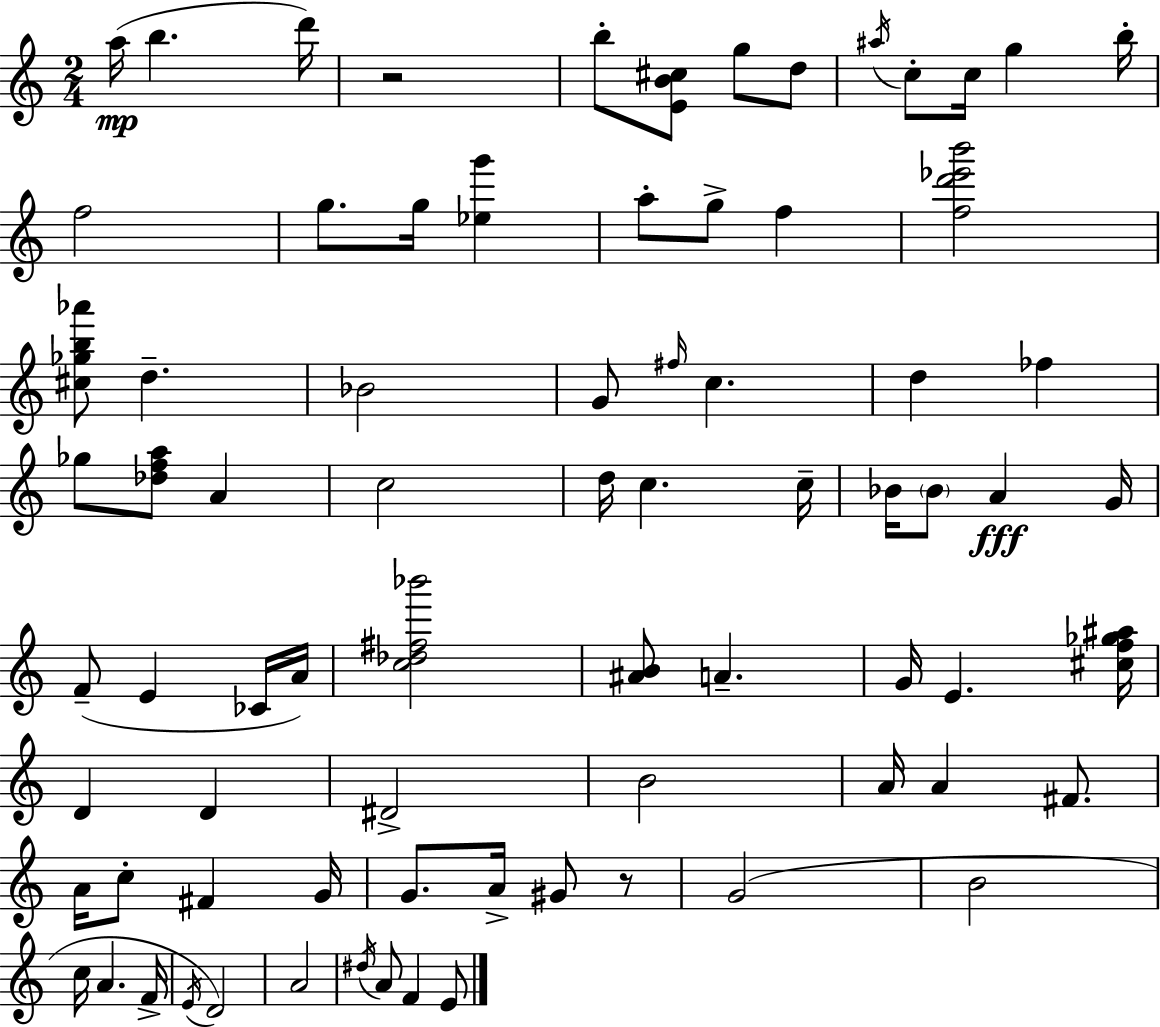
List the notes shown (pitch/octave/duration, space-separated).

A5/s B5/q. D6/s R/h B5/e [E4,B4,C#5]/e G5/e D5/e {A#5/s} C5/e C5/s G5/q B5/s F5/h G5/e. G5/s [Eb5,G6]/q A5/e G5/e F5/q [F5,D6,Eb6,B6]/h [C#5,Gb5,B5,Ab6]/e D5/q. Bb4/h G4/e {F#5/s} C5/q. D5/q Fb5/q Gb5/e [Db5,F5,A5]/e A4/q C5/h D5/s C5/q. C5/s Bb4/s Bb4/e A4/q G4/s F4/e E4/q Cb4/s A4/s [C5,Db5,F#5,Bb6]/h [A#4,B4]/e A4/q. G4/s E4/q. [C#5,F5,Gb5,A#5]/s D4/q D4/q D#4/h B4/h A4/s A4/q F#4/e. A4/s C5/e F#4/q G4/s G4/e. A4/s G#4/e R/e G4/h B4/h C5/s A4/q. F4/s {E4/s} D4/h A4/h {D#5/s} A4/e F4/q E4/e